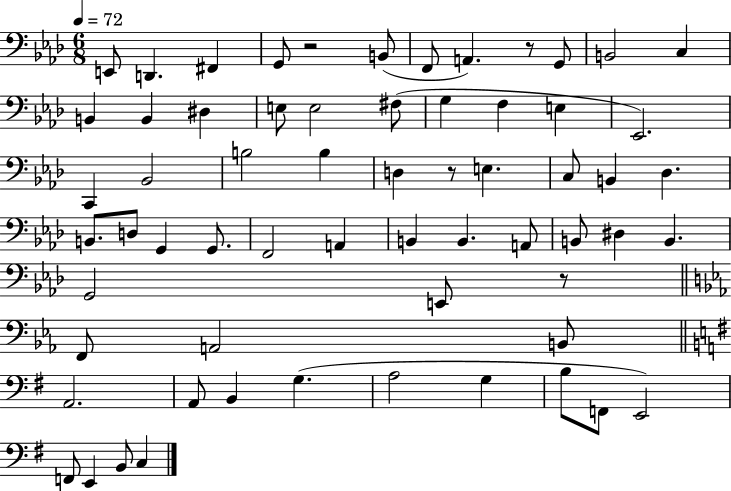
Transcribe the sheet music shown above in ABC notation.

X:1
T:
M:6/8
L:1/8
Q:1/4=72
K:Ab clef=bass
=E,, =D,,3 ^F,,2 | G,, z4 (=B,, | F,, =A,,3) z G,, | =B,,4 C,2 |
=B,,2 =B,,2 ^D,2 | =E, =E,4 (^F, | G,2 F,2 =E,2 | E,,6) |
C,,2 B,,4 | =B,4 =B,2 | =D,2 z =E,3 | C, =B,,2 D,3 |
=B,,3/2 =D, G,,2 G,,3/2 | F,,4 =A,,2 | =B,,2 =B,,3 =A,, | =B,, ^D,2 =B,,3 |
G,,4 =E,, z ||
K:Eb clef=bass
F,, =A,,4 =B,, ||
K:Em clef=bass
A,,6 | A,, B,,2 (G,3 | A,4 G,2 | B, =F,, E,,4) |
=F,, E,,2 B,, C,2 |]